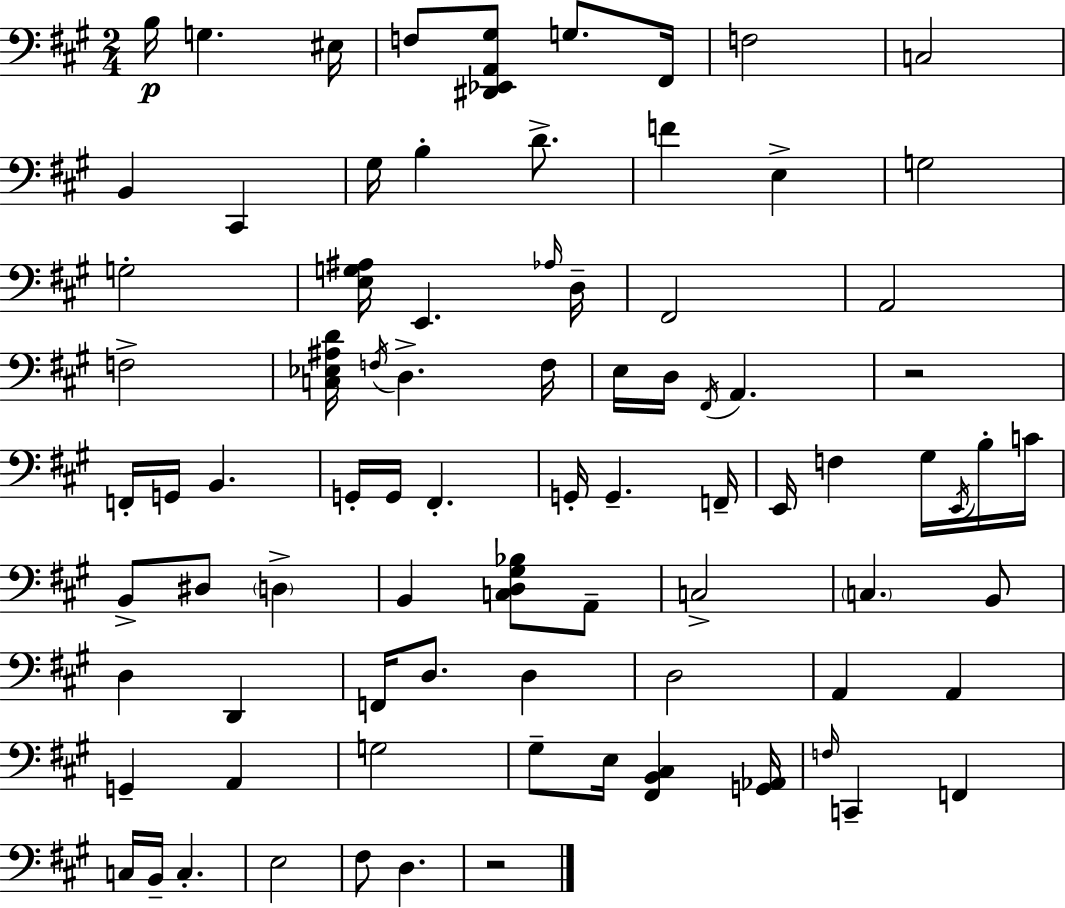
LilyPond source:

{
  \clef bass
  \numericTimeSignature
  \time 2/4
  \key a \major
  b16\p g4. eis16 | f8 <dis, ees, a, gis>8 g8. fis,16 | f2 | c2 | \break b,4 cis,4 | gis16 b4-. d'8.-> | f'4 e4-> | g2 | \break g2-. | <e g ais>16 e,4. \grace { aes16 } d16-- | fis,2 | a,2 | \break f2-> | <c ees ais d'>16 \acciaccatura { f16 } d4.-> f16 | e16 d16 \acciaccatura { fis,16 } a,4. | r2 | \break f,16-. g,16 b,4. | g,16-. g,16 fis,4.-. | g,16-. g,4.-- f,16-- | e,16 f4 gis16 \acciaccatura { e,16 } b16-. c'16 | \break b,8-> dis8 \parenthesize d4-> | b,4 <c d gis bes>8 a,8-- | c2-> | \parenthesize c4. b,8 | \break d4 d,4 | f,16 d8. d4 | d2 | a,4 a,4 | \break g,4-- a,4 | g2 | gis8-- e16 <fis, b, cis>4 <g, aes,>16 | \grace { f16 } c,4-- f,4 | \break c16 b,16-- c4.-. | e2 | fis8 d4. | r2 | \break \bar "|."
}